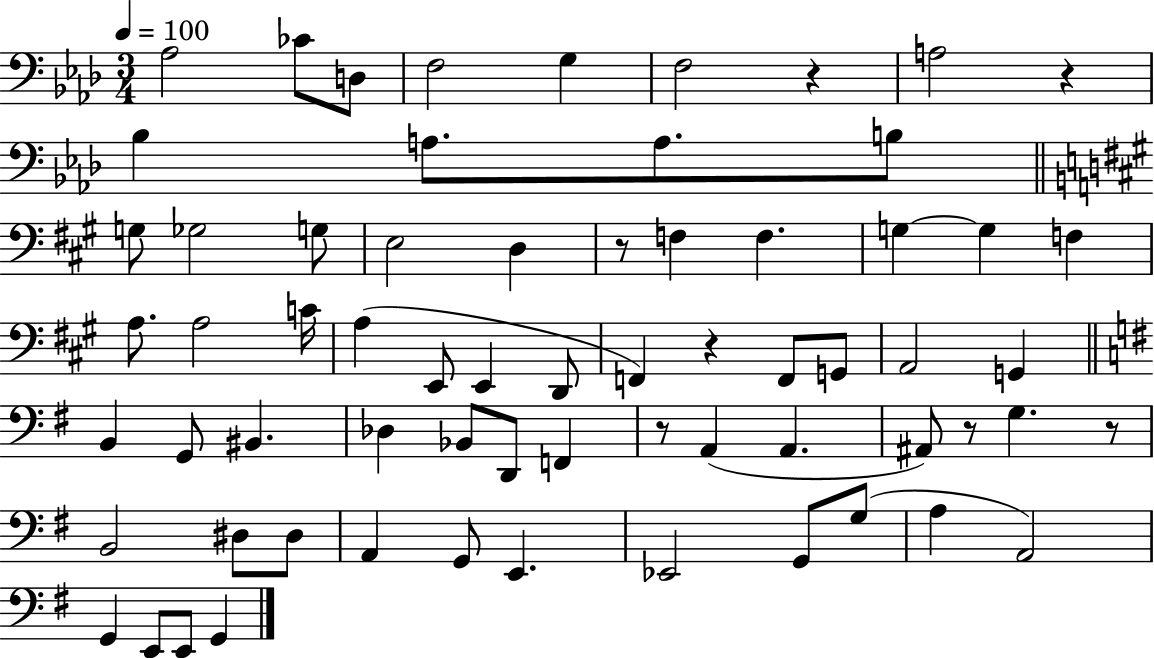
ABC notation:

X:1
T:
M:3/4
L:1/8
Q:1/4=100
K:Ab clef=bass
A,4 _C =D, | F,4 G,2 | F,4 z2 | =A,4 z2 |
B,2 =A,3/2 =A,3/2 =B, ||
K:A clef=bass
=G, _G,4 =G, | E,4 D,2 | z =F,2 =F,3 | =G,2- =G,2 =F,2 |
A,3/2 A,4 =C/2 | (A,2 E,, E,,2 D,, | =F,,2) z2 =F,, =G,, | A,,4 =G,,2 ||
K:G clef=bass
B,,2 G,, ^B,,3 | _D,2 _B,, =D,, =F,,2 | z (A,,2 A,,3 | ^A,,) z G,3 z |
B,,4 ^D, ^D, | A,,2 G,, E,,3 | _E,,4 G,, (G, | A,2 A,,4) |
G,,2 E,, E,, G,,2 |]